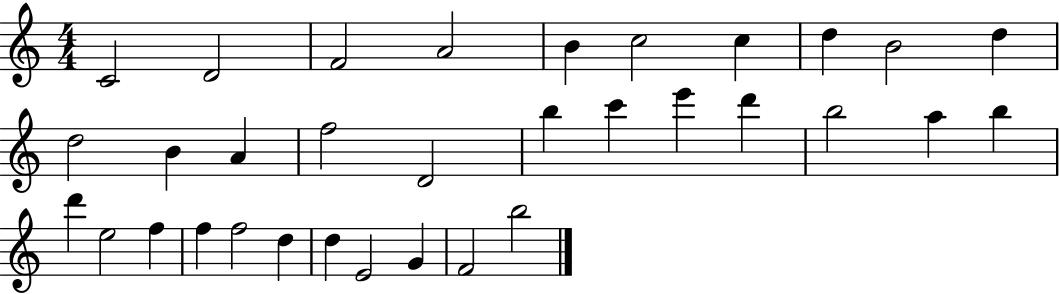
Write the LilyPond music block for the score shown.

{
  \clef treble
  \numericTimeSignature
  \time 4/4
  \key c \major
  c'2 d'2 | f'2 a'2 | b'4 c''2 c''4 | d''4 b'2 d''4 | \break d''2 b'4 a'4 | f''2 d'2 | b''4 c'''4 e'''4 d'''4 | b''2 a''4 b''4 | \break d'''4 e''2 f''4 | f''4 f''2 d''4 | d''4 e'2 g'4 | f'2 b''2 | \break \bar "|."
}